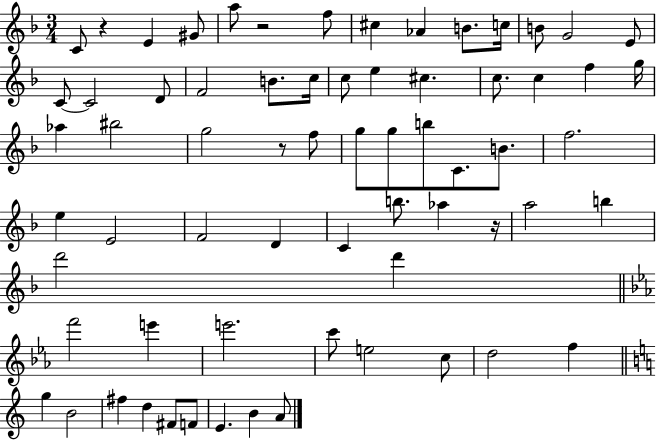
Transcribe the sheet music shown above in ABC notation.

X:1
T:
M:3/4
L:1/8
K:F
C z2 E2 ^G | a z4 f | ^c2 _A2 =B3/2 =c/2 | =B G4 E |
C- C4 D | F4 =B3/2 c/2 | c e2 ^c3 | c3/2 c2 f2 g/2 |
_a2 ^b4 | g4 z f | g g =b C3/2 =B3/2 | f6 |
e2 E4 | F4 D2 | C2 =b3/2 _a2 z/2 | a4 =b2 |
d'4 d'2 ||
K:Eb
f'4 =e'2 | =e'6 | c' =e4 c | d4 f2 ||
K:C
g2 B4 | ^f2 d2 ^F =F | E3 B2 A |]